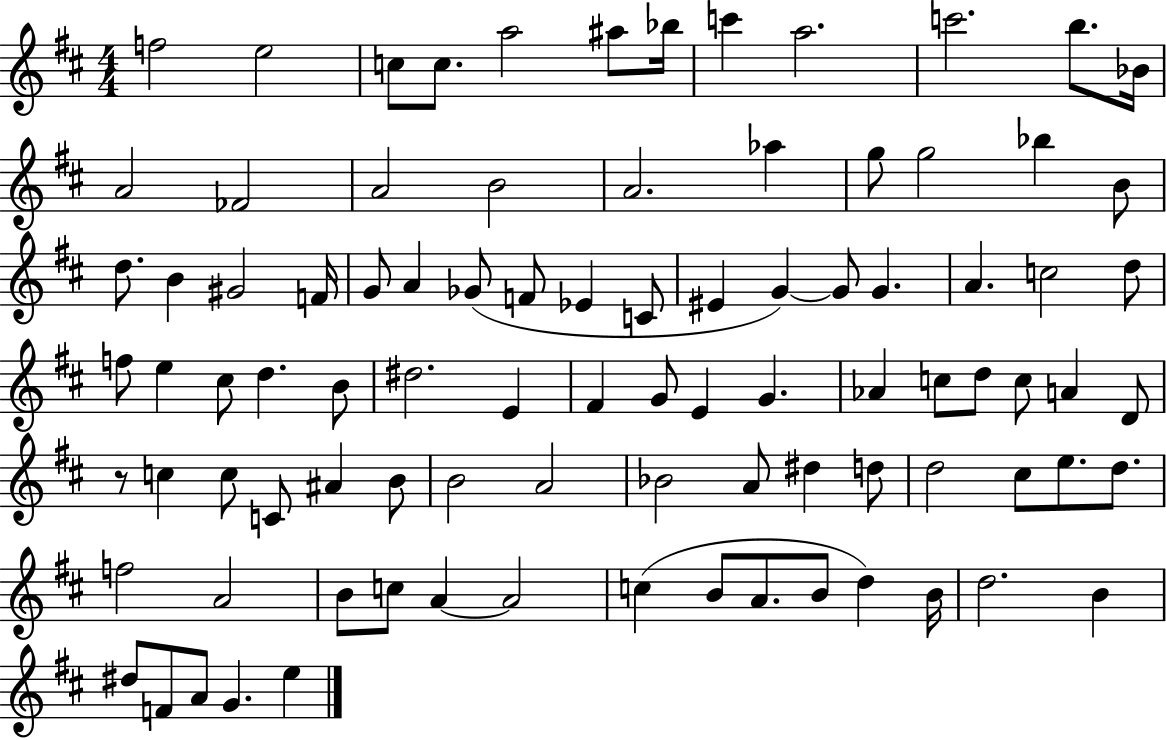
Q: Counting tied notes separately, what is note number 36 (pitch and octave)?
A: G4